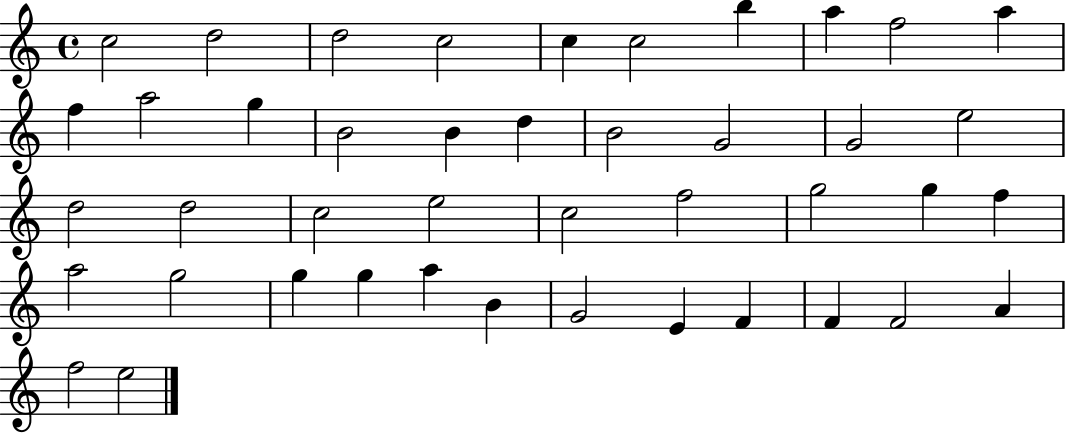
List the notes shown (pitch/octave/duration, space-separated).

C5/h D5/h D5/h C5/h C5/q C5/h B5/q A5/q F5/h A5/q F5/q A5/h G5/q B4/h B4/q D5/q B4/h G4/h G4/h E5/h D5/h D5/h C5/h E5/h C5/h F5/h G5/h G5/q F5/q A5/h G5/h G5/q G5/q A5/q B4/q G4/h E4/q F4/q F4/q F4/h A4/q F5/h E5/h